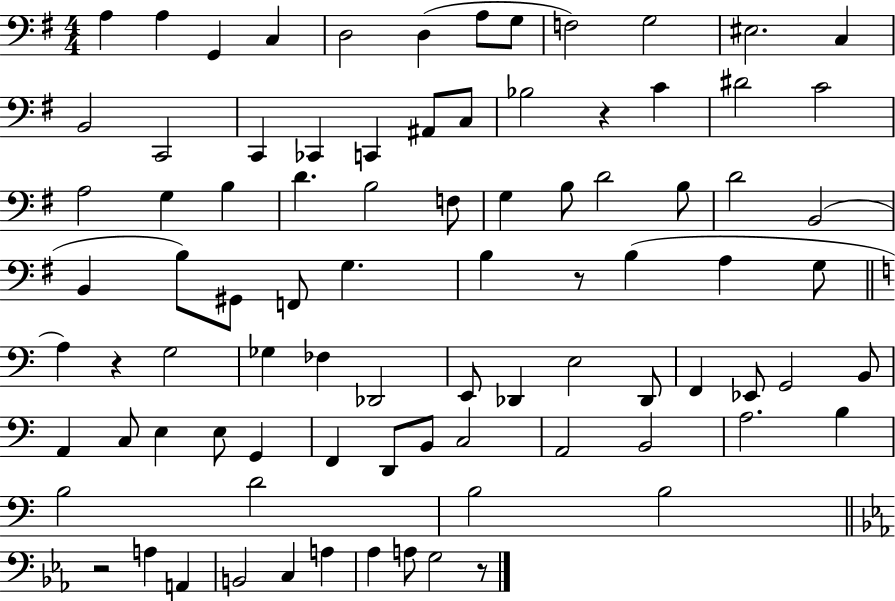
X:1
T:
M:4/4
L:1/8
K:G clef=bass
A,2 A,2 G,,2 C,2 | D,4 (D,2 A, G, | =F,4) G,4 | ^E,6 C,2 |
B,,4 C,,4 | C,,2 _C,,2 =C,,2 ^A,, =C, | _B,4 z2 C2 | ^D4 C4 |
A,4 G,2 B,2 | D3 B,4 =F, | G,2 B, D4 B, | D4 (B,,4 |
B,,2 B,) ^G,, =F,, =G,3 | B,2 z (B,2 A,2 G, ||
K:Am clef=bass
A,2) z2 G,4 | _G,2 _F,2 _D,,4 | E,, _D,,2 E,4 _D,, | F,,2 _E,, G,,4 B,, |
A,,2 C, E,2 E, G,,2 | F,,2 D,, B,, C,4 | A,,4 B,,4 | A,6 B,2 |
B,4 D4 | B,4 B,4 ||
K:Eb clef=bass
z4 =A,2 =A,,2 | =B,,4 C,2 =A,2 | A,2 =A, G,4 z |]